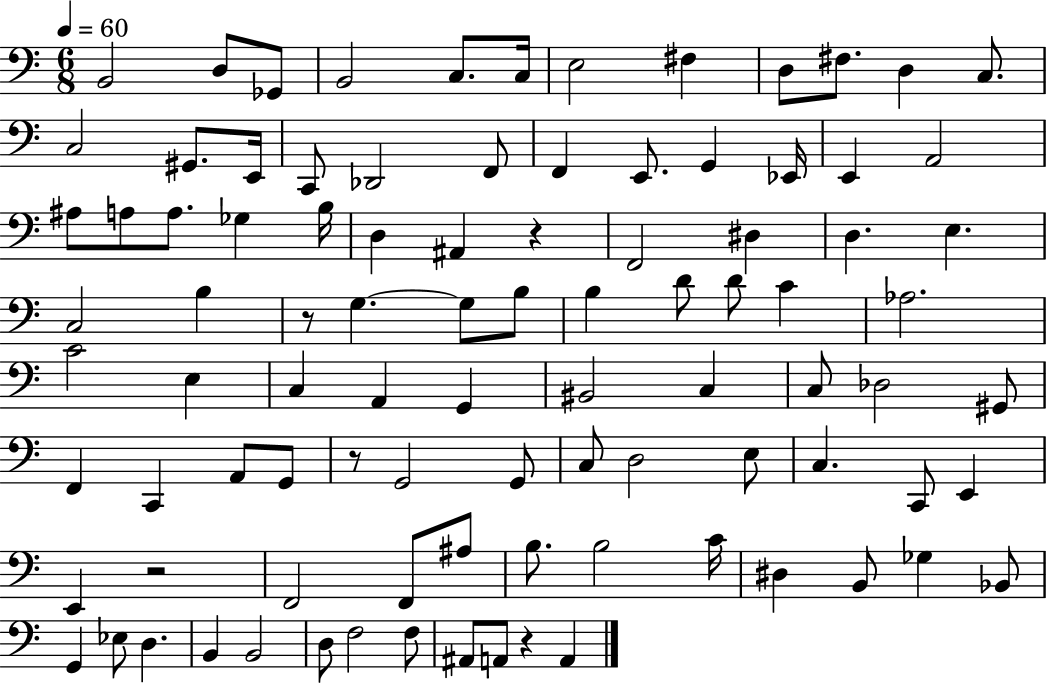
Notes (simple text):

B2/h D3/e Gb2/e B2/h C3/e. C3/s E3/h F#3/q D3/e F#3/e. D3/q C3/e. C3/h G#2/e. E2/s C2/e Db2/h F2/e F2/q E2/e. G2/q Eb2/s E2/q A2/h A#3/e A3/e A3/e. Gb3/q B3/s D3/q A#2/q R/q F2/h D#3/q D3/q. E3/q. C3/h B3/q R/e G3/q. G3/e B3/e B3/q D4/e D4/e C4/q Ab3/h. C4/h E3/q C3/q A2/q G2/q B#2/h C3/q C3/e Db3/h G#2/e F2/q C2/q A2/e G2/e R/e G2/h G2/e C3/e D3/h E3/e C3/q. C2/e E2/q E2/q R/h F2/h F2/e A#3/e B3/e. B3/h C4/s D#3/q B2/e Gb3/q Bb2/e G2/q Eb3/e D3/q. B2/q B2/h D3/e F3/h F3/e A#2/e A2/e R/q A2/q